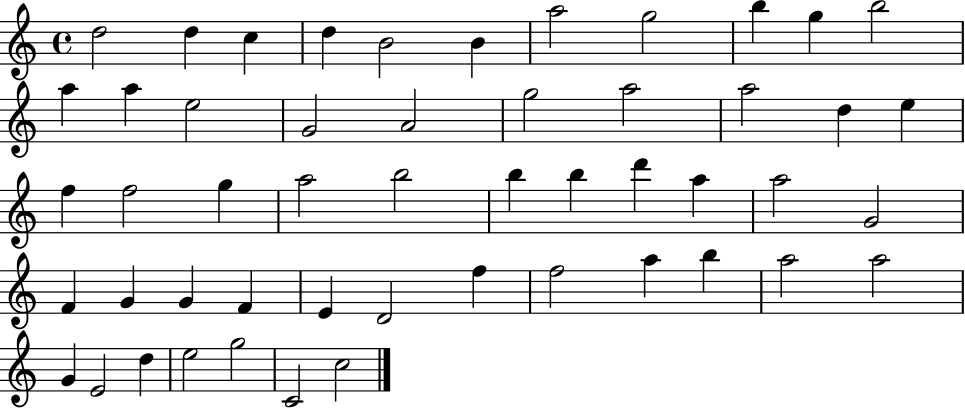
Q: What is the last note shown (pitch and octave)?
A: C5